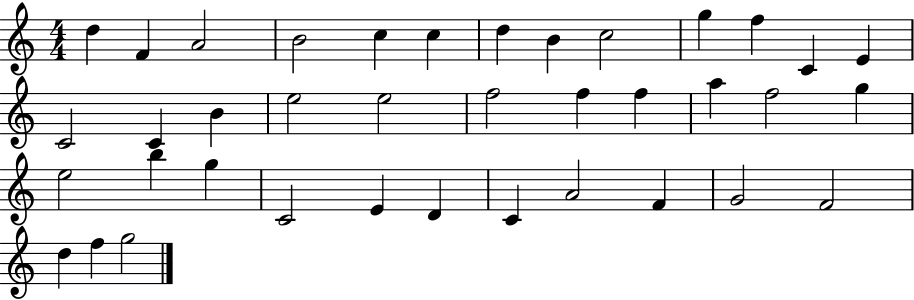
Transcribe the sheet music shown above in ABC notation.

X:1
T:
M:4/4
L:1/8
K:C
d2 F2 A4 | B4 c2 c2 | d2 B2 c4 | g2 f2 C2 E2 |
C4 C2 B2 | e4 e4 | f4 f2 f2 | a2 f4 g2 |
e4 b2 g2 | C4 E2 D2 | C2 A4 F2 | G4 F4 |
d2 f2 g4 |]